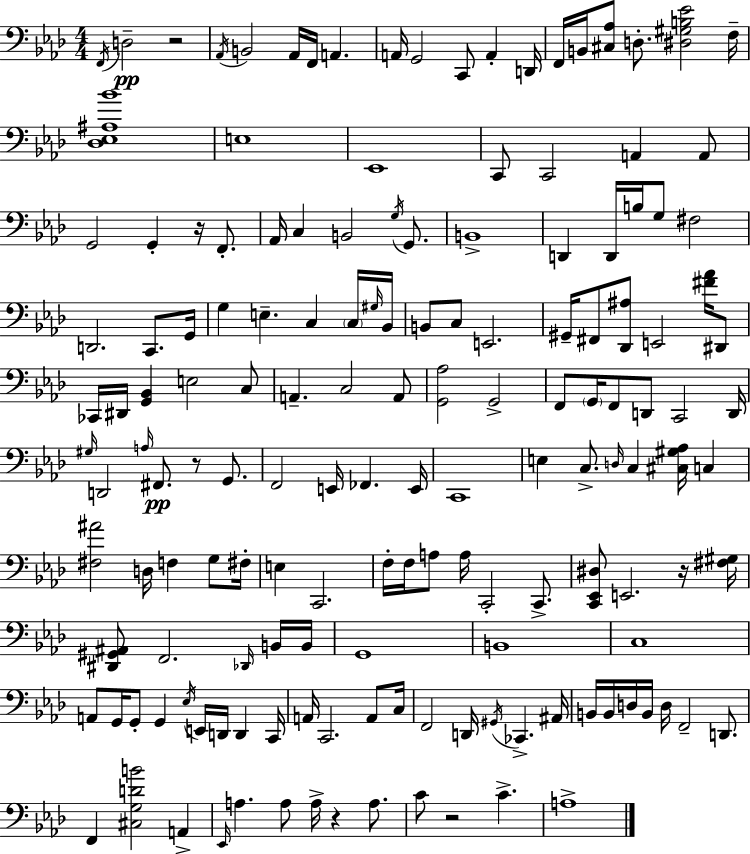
{
  \clef bass
  \numericTimeSignature
  \time 4/4
  \key f \minor
  \acciaccatura { f,16 }\pp d2-- r2 | \acciaccatura { aes,16 } b,2 aes,16 f,16 a,4. | a,16 g,2 c,8 a,4-. d,16 | f,16 b,16 <cis aes>8 d8.-. <dis gis b ees'>2 f16-- | \break <des ees ais bes'>1 | e1 | ees,1 | c,8 c,2 a,4 a,8 | \break g,2 g,4-. r16 f,8.-. | aes,16 c4 b,2 \acciaccatura { g16 } g,8. | b,1-> | d,4 d,16 b16 g8 fis2 | \break d,2. c,8. g,16 | g4 e4.-- c4 \parenthesize c16 \grace { gis16 } bes,16 | b,8 c8 e,2. | gis,16-- fis,8 <des, ais>8 e,2 <fis' aes'>16 dis,8 | \break ces,16 dis,16 <g, bes,>4 e2 c8 | a,4.-- c2 a,8 | <g, aes>2 g,2-> | f,8 \parenthesize g,16 f,8 d,8 c,2 d,16 | \break \grace { gis16 } d,2 \grace { a16 }\pp fis,8. r8 g,8. | f,2 e,16 fes,4. e,16 | c,1 | e4 c8.-> \grace { d16 } c4 <cis gis aes>16 c4 | \break <fis ais'>2 d16 f4 g8 fis16-. | e4 c,2. | f16-. f16 a8 a16 c,2-. c,8.-> | <c, ees, dis>8 e,2. r16 <fis gis>16 | \break <dis, gis, ais,>8 f,2. \grace { des,16 } b,16 b,16 | g,1 | b,1 | c1 | \break a,8 g,16 g,8-. g,4 \acciaccatura { ees16 } e,16 d,16 d,4 c,16 | a,16 c,2. a,8 c16 | f,2 d,16 \acciaccatura { gis,16 } ces,4.-> ais,16 | b,16 b,16 d16 b,16 d16 f,2-- d,8. | \break f,4 <cis g d' b'>2 a,4-> | \grace { ees,16 } a4. a8 a16-> r4 a8. | c'8 r2 c'4.-> | a1-> | \break \bar "|."
}